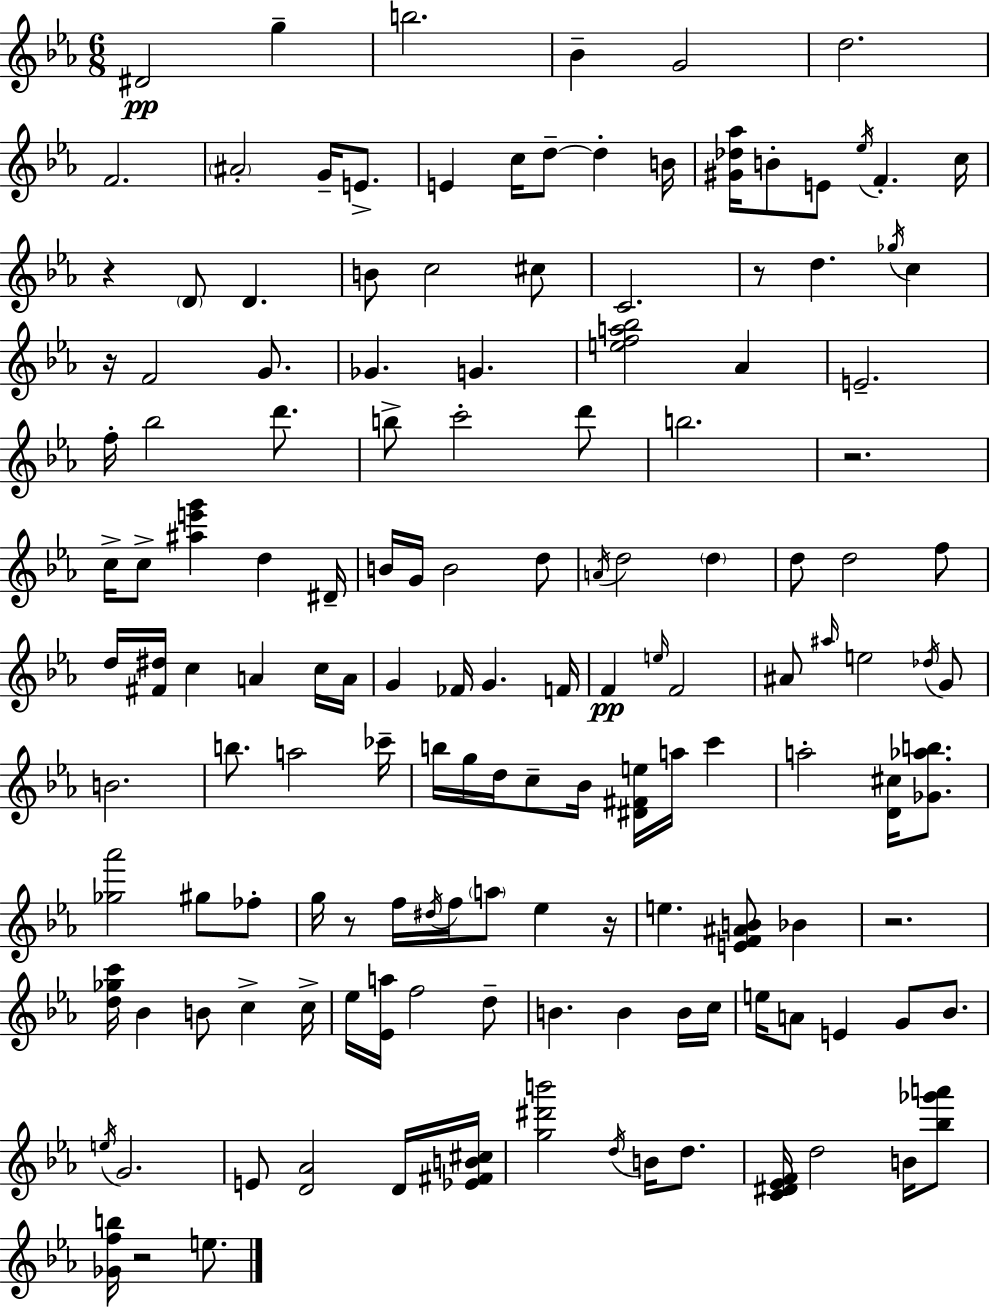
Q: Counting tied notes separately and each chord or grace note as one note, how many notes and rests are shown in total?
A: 146